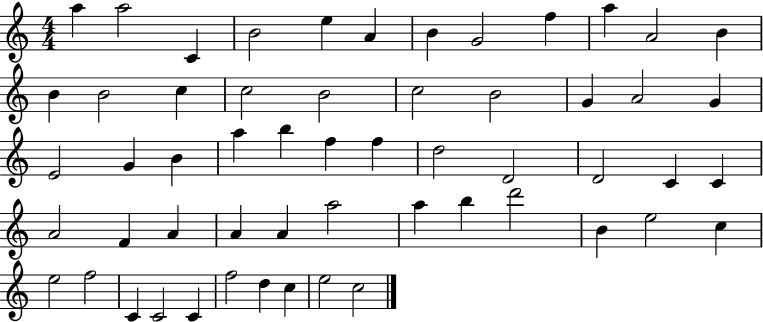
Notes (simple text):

A5/q A5/h C4/q B4/h E5/q A4/q B4/q G4/h F5/q A5/q A4/h B4/q B4/q B4/h C5/q C5/h B4/h C5/h B4/h G4/q A4/h G4/q E4/h G4/q B4/q A5/q B5/q F5/q F5/q D5/h D4/h D4/h C4/q C4/q A4/h F4/q A4/q A4/q A4/q A5/h A5/q B5/q D6/h B4/q E5/h C5/q E5/h F5/h C4/q C4/h C4/q F5/h D5/q C5/q E5/h C5/h